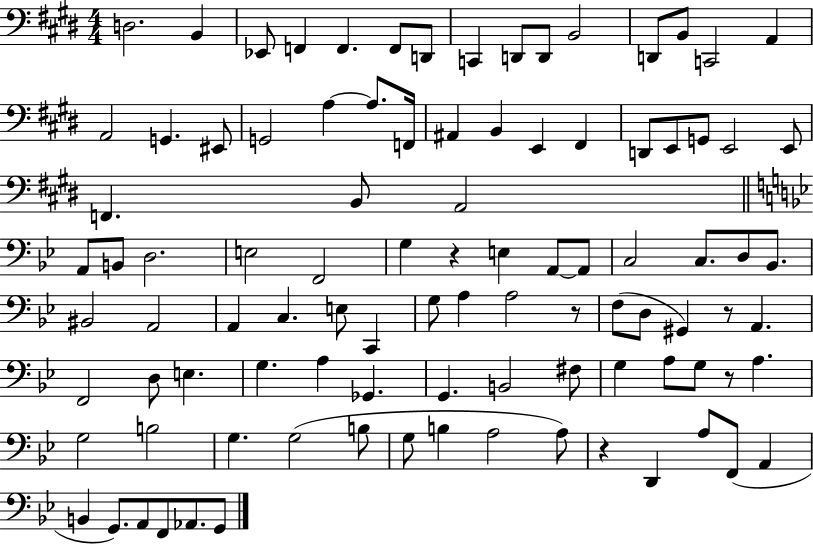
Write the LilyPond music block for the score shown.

{
  \clef bass
  \numericTimeSignature
  \time 4/4
  \key e \major
  d2. b,4 | ees,8 f,4 f,4. f,8 d,8 | c,4 d,8 d,8 b,2 | d,8 b,8 c,2 a,4 | \break a,2 g,4. eis,8 | g,2 a4~ a8. f,16 | ais,4 b,4 e,4 fis,4 | d,8 e,8 g,8 e,2 e,8 | \break f,4. b,8 a,2 | \bar "||" \break \key g \minor a,8 b,8 d2. | e2 f,2 | g4 r4 e4 a,8~ a,8 | c2 c8. d8 bes,8. | \break bis,2 a,2 | a,4 c4. e8 c,4 | g8 a4 a2 r8 | f8( d8 gis,4) r8 a,4. | \break f,2 d8 e4. | g4. a4 ges,4. | g,4. b,2 fis8 | g4 a8 g8 r8 a4. | \break g2 b2 | g4. g2( b8 | g8 b4 a2 a8) | r4 d,4 a8 f,8( a,4 | \break b,4 g,8.) a,8 f,8 aes,8. g,8 | \bar "|."
}